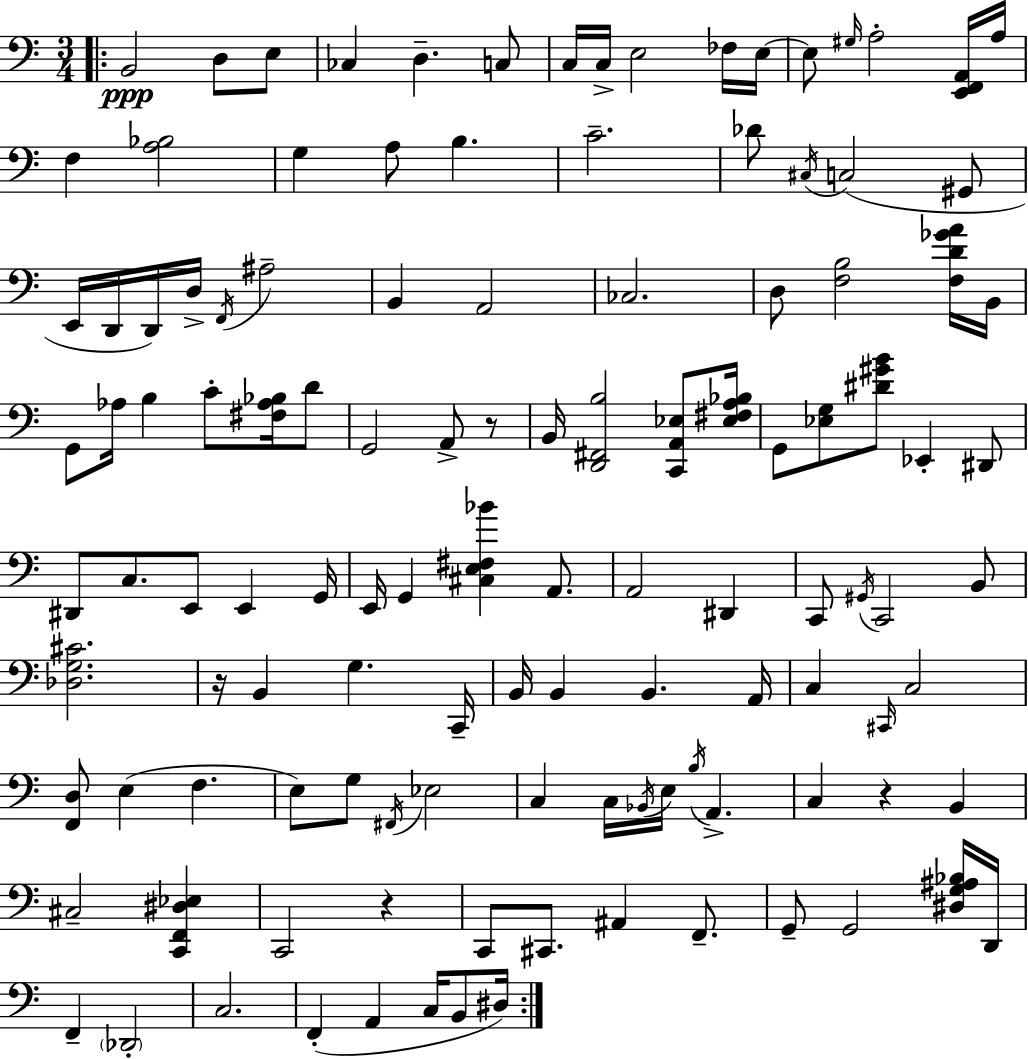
X:1
T:
M:3/4
L:1/8
K:Am clef=bass
|: !ppp!B,,4 D, E, | _C,2 !tenuto!D,3 =C, | C,/2 !accent!C,/2 E,4 _F,/2 E,/2- | E, {^G,/2} .A,4 [E,,F,,A,,]/2 A,/2 |
F,2 [A,_B,]4 | G,2 A, B,3 | !tenuto!C6 | _D {/^C,/2} (=C,4 ^G,, |
E,,/2 D,,/2 D,,/2) !accent!D,/2 {/F,,/2} !tenuto!^A,4 | B,,2 A,,4 | _C,6 | D, [F,B,]4 [F,D_GA]/2 B,,/2 |
G,, _A,/2 B,2 .C [^F,_A,_B,]/2 D | G,,4 !accent!A,, z | B,,/2 [D,,^F,,B,]4 [C,,A,,_E,] [_E,^F,A,_B,]/2 | G,, [_E,G,] [^D^GB] ._E,,2 ^D,, |
^D,, C,3/2 E,, E,,2 G,,/2 | E,,/2 G,,2 [^C,E,^F,_B]2 A,,3/2 | A,,4 ^D,,2 | C,, {/^G,,/2} C,,4 B,, |
[_D,G,^C]6 | z/2 B,,2 G,3 !tenuto!C,,/2 | B,,/2 B,,2 B,,3 A,,/2 | C,2 {^C,,/2} =C,4 |
[F,,D,] (E,2 F,3 | E,) G, {/^F,,/2} _E,4 | C,2 C,/2 {/_B,,/2} E,/2 {/=B,/2} !accent!A,,3 | C,2 z2 B,,2 |
!tenuto!^C,4 [=C,,F,,^D,_E,]2 | C,,4 z2 | C,, ^C,,3/2 ^A,,2 !tenuto!F,,3/2 | !tenuto!G,, G,,4 [^D,G,^A,_B,]/2 =D,,/2 |
!tenuto!F,,2 ._D,,4 | C,6 | (.F,,2 A,,2 C,/2 B,, ^D,/2) :|